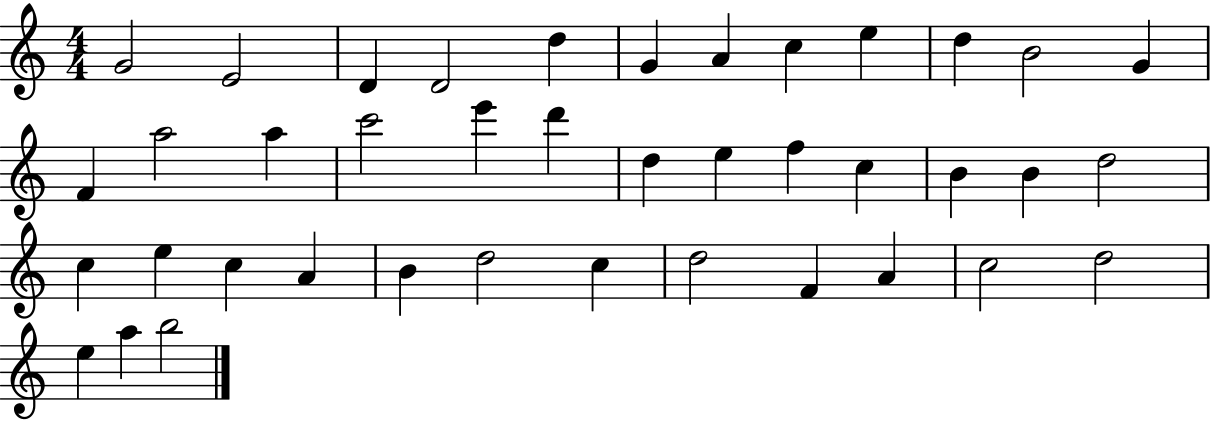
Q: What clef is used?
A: treble